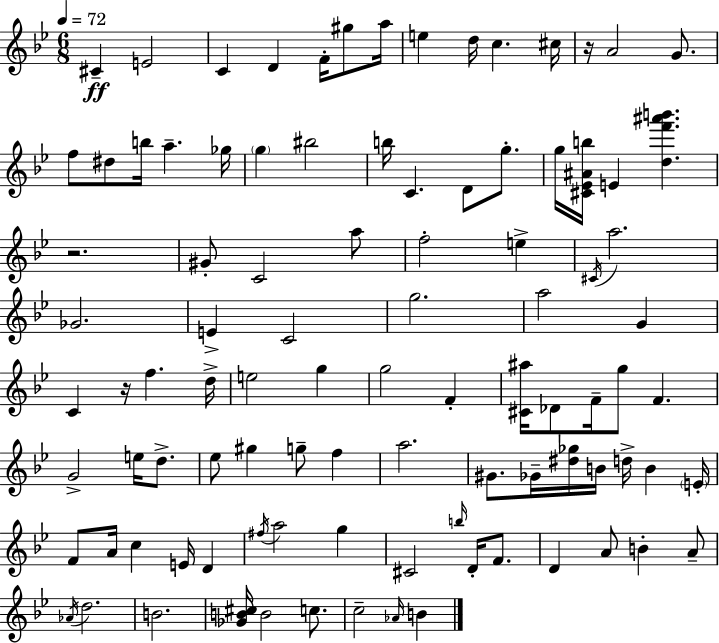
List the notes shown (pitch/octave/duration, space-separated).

C#4/q E4/h C4/q D4/q F4/s G#5/e A5/s E5/q D5/s C5/q. C#5/s R/s A4/h G4/e. F5/e D#5/e B5/s A5/q. Gb5/s G5/q B#5/h B5/s C4/q. D4/e G5/e. G5/s [C#4,Eb4,A#4,B5]/s E4/q [D5,F6,A#6,B6]/q. R/h. G#4/e C4/h A5/e F5/h E5/q {C#4/s} A5/h. Gb4/h. E4/q C4/h G5/h. A5/h G4/q C4/q R/s F5/q. D5/s E5/h G5/q G5/h F4/q [C#4,A#5]/s Db4/e F4/s G5/e F4/q. G4/h E5/s D5/e. Eb5/e G#5/q G5/e F5/q A5/h. G#4/e. Gb4/s [D#5,Gb5]/s B4/s D5/s B4/q E4/s F4/e A4/s C5/q E4/s D4/q {F#5/s} A5/h G5/q C#4/h {B5/s} D4/s F4/e. D4/q A4/e B4/q A4/e {Ab4/s} D5/h. B4/h. [Gb4,B4,C#5]/s B4/h C5/e. C5/h {Ab4/s} B4/q